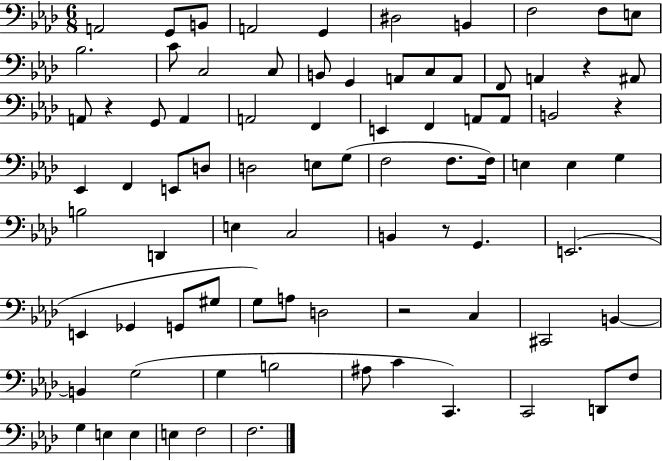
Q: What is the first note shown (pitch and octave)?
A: A2